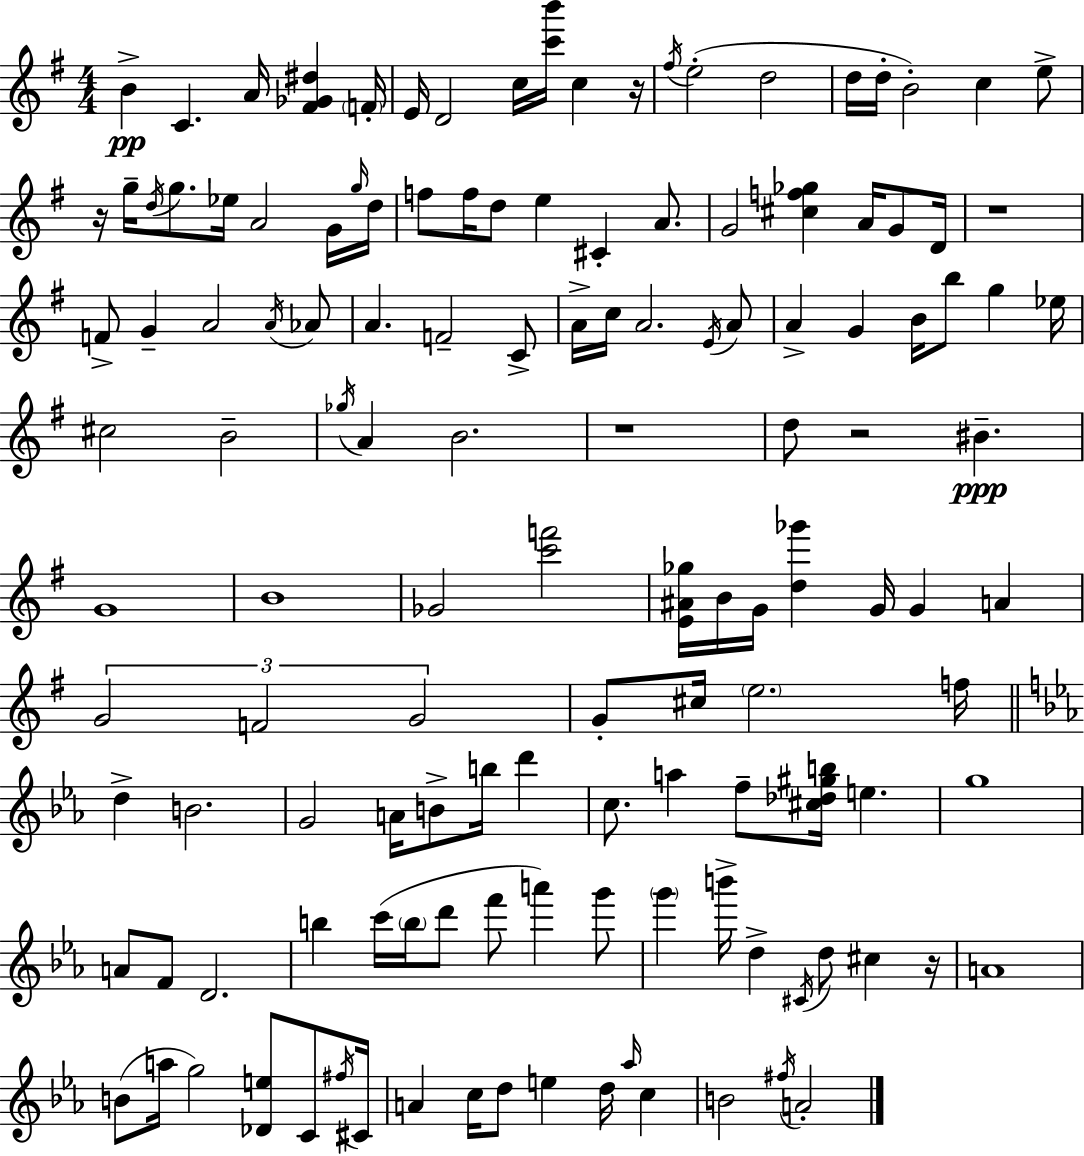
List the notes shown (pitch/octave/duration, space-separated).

B4/q C4/q. A4/s [F#4,Gb4,D#5]/q F4/s E4/s D4/h C5/s [C6,B6]/s C5/q R/s {F#5/s} E5/h D5/h D5/s D5/s B4/h C5/q E5/e R/s G5/s {D5/s} G5/e. Eb5/s A4/h G4/s {G5/s} D5/s F5/e F5/s D5/e E5/q C#4/q A4/e. G4/h [C#5,F5,Gb5]/q A4/s G4/e D4/s R/w F4/e G4/q A4/h {A4/s} Ab4/e A4/q. F4/h C4/e A4/s C5/s A4/h. {E4/s} A4/e A4/q G4/q B4/s B5/e G5/q Eb5/s C#5/h B4/h {Gb5/s} A4/q B4/h. R/w D5/e R/h B#4/q. G4/w B4/w Gb4/h [C6,F6]/h [E4,A#4,Gb5]/s B4/s G4/s [D5,Gb6]/q G4/s G4/q A4/q 3(G4/h F4/h G4/h) G4/e C#5/s E5/h. F5/s D5/q B4/h. G4/h A4/s B4/e B5/s D6/q C5/e. A5/q F5/e [C#5,Db5,G#5,B5]/s E5/q. G5/w A4/e F4/e D4/h. B5/q C6/s B5/s D6/e F6/e A6/q G6/e G6/q B6/s D5/q {C#4/s} D5/e C#5/q R/s A4/w B4/e A5/s G5/h [Db4,E5]/e C4/e {F#5/s} C#4/s A4/q C5/s D5/e E5/q D5/s {Ab5/s} C5/q B4/h {F#5/s} A4/h